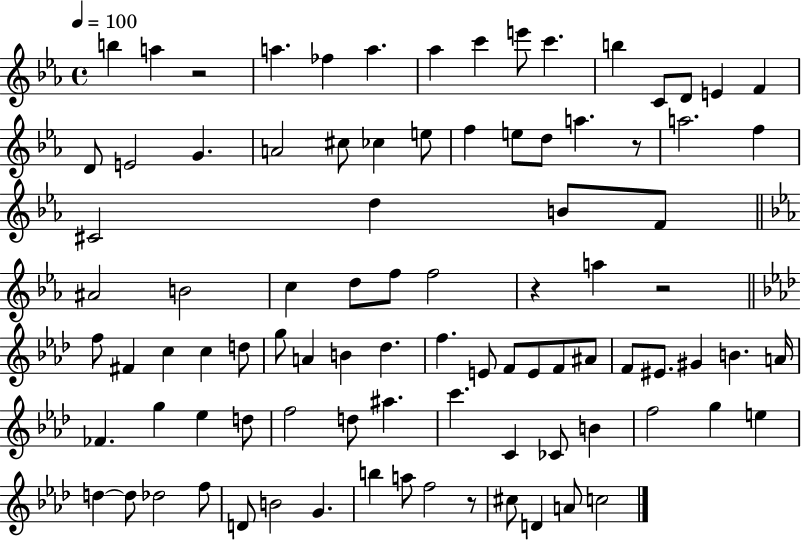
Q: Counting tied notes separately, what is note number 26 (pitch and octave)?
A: A5